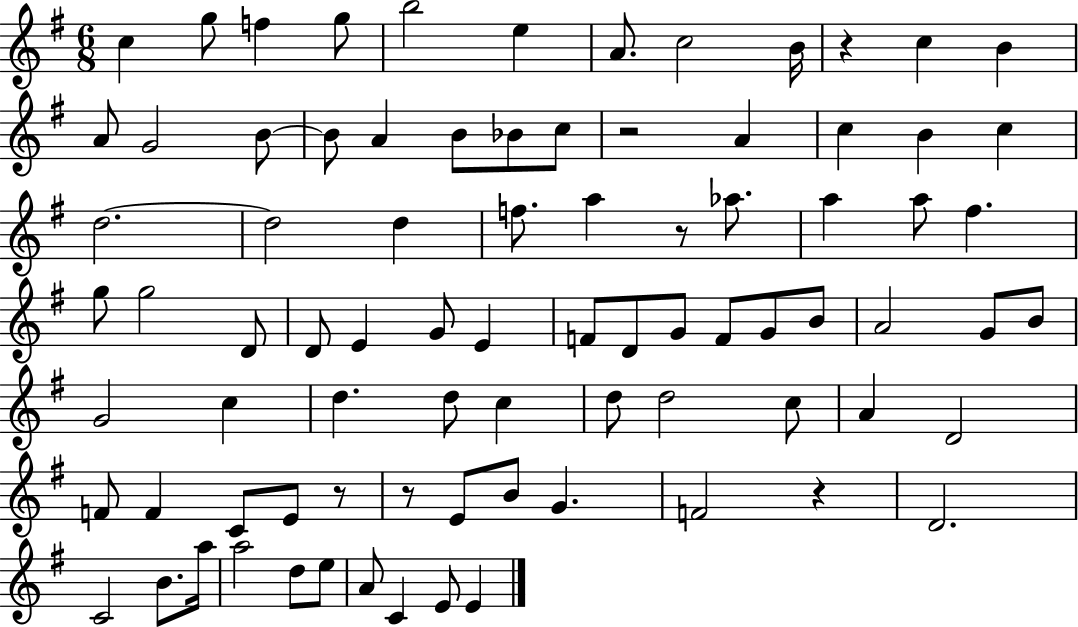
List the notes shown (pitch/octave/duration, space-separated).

C5/q G5/e F5/q G5/e B5/h E5/q A4/e. C5/h B4/s R/q C5/q B4/q A4/e G4/h B4/e B4/e A4/q B4/e Bb4/e C5/e R/h A4/q C5/q B4/q C5/q D5/h. D5/h D5/q F5/e. A5/q R/e Ab5/e. A5/q A5/e F#5/q. G5/e G5/h D4/e D4/e E4/q G4/e E4/q F4/e D4/e G4/e F4/e G4/e B4/e A4/h G4/e B4/e G4/h C5/q D5/q. D5/e C5/q D5/e D5/h C5/e A4/q D4/h F4/e F4/q C4/e E4/e R/e R/e E4/e B4/e G4/q. F4/h R/q D4/h. C4/h B4/e. A5/s A5/h D5/e E5/e A4/e C4/q E4/e E4/q